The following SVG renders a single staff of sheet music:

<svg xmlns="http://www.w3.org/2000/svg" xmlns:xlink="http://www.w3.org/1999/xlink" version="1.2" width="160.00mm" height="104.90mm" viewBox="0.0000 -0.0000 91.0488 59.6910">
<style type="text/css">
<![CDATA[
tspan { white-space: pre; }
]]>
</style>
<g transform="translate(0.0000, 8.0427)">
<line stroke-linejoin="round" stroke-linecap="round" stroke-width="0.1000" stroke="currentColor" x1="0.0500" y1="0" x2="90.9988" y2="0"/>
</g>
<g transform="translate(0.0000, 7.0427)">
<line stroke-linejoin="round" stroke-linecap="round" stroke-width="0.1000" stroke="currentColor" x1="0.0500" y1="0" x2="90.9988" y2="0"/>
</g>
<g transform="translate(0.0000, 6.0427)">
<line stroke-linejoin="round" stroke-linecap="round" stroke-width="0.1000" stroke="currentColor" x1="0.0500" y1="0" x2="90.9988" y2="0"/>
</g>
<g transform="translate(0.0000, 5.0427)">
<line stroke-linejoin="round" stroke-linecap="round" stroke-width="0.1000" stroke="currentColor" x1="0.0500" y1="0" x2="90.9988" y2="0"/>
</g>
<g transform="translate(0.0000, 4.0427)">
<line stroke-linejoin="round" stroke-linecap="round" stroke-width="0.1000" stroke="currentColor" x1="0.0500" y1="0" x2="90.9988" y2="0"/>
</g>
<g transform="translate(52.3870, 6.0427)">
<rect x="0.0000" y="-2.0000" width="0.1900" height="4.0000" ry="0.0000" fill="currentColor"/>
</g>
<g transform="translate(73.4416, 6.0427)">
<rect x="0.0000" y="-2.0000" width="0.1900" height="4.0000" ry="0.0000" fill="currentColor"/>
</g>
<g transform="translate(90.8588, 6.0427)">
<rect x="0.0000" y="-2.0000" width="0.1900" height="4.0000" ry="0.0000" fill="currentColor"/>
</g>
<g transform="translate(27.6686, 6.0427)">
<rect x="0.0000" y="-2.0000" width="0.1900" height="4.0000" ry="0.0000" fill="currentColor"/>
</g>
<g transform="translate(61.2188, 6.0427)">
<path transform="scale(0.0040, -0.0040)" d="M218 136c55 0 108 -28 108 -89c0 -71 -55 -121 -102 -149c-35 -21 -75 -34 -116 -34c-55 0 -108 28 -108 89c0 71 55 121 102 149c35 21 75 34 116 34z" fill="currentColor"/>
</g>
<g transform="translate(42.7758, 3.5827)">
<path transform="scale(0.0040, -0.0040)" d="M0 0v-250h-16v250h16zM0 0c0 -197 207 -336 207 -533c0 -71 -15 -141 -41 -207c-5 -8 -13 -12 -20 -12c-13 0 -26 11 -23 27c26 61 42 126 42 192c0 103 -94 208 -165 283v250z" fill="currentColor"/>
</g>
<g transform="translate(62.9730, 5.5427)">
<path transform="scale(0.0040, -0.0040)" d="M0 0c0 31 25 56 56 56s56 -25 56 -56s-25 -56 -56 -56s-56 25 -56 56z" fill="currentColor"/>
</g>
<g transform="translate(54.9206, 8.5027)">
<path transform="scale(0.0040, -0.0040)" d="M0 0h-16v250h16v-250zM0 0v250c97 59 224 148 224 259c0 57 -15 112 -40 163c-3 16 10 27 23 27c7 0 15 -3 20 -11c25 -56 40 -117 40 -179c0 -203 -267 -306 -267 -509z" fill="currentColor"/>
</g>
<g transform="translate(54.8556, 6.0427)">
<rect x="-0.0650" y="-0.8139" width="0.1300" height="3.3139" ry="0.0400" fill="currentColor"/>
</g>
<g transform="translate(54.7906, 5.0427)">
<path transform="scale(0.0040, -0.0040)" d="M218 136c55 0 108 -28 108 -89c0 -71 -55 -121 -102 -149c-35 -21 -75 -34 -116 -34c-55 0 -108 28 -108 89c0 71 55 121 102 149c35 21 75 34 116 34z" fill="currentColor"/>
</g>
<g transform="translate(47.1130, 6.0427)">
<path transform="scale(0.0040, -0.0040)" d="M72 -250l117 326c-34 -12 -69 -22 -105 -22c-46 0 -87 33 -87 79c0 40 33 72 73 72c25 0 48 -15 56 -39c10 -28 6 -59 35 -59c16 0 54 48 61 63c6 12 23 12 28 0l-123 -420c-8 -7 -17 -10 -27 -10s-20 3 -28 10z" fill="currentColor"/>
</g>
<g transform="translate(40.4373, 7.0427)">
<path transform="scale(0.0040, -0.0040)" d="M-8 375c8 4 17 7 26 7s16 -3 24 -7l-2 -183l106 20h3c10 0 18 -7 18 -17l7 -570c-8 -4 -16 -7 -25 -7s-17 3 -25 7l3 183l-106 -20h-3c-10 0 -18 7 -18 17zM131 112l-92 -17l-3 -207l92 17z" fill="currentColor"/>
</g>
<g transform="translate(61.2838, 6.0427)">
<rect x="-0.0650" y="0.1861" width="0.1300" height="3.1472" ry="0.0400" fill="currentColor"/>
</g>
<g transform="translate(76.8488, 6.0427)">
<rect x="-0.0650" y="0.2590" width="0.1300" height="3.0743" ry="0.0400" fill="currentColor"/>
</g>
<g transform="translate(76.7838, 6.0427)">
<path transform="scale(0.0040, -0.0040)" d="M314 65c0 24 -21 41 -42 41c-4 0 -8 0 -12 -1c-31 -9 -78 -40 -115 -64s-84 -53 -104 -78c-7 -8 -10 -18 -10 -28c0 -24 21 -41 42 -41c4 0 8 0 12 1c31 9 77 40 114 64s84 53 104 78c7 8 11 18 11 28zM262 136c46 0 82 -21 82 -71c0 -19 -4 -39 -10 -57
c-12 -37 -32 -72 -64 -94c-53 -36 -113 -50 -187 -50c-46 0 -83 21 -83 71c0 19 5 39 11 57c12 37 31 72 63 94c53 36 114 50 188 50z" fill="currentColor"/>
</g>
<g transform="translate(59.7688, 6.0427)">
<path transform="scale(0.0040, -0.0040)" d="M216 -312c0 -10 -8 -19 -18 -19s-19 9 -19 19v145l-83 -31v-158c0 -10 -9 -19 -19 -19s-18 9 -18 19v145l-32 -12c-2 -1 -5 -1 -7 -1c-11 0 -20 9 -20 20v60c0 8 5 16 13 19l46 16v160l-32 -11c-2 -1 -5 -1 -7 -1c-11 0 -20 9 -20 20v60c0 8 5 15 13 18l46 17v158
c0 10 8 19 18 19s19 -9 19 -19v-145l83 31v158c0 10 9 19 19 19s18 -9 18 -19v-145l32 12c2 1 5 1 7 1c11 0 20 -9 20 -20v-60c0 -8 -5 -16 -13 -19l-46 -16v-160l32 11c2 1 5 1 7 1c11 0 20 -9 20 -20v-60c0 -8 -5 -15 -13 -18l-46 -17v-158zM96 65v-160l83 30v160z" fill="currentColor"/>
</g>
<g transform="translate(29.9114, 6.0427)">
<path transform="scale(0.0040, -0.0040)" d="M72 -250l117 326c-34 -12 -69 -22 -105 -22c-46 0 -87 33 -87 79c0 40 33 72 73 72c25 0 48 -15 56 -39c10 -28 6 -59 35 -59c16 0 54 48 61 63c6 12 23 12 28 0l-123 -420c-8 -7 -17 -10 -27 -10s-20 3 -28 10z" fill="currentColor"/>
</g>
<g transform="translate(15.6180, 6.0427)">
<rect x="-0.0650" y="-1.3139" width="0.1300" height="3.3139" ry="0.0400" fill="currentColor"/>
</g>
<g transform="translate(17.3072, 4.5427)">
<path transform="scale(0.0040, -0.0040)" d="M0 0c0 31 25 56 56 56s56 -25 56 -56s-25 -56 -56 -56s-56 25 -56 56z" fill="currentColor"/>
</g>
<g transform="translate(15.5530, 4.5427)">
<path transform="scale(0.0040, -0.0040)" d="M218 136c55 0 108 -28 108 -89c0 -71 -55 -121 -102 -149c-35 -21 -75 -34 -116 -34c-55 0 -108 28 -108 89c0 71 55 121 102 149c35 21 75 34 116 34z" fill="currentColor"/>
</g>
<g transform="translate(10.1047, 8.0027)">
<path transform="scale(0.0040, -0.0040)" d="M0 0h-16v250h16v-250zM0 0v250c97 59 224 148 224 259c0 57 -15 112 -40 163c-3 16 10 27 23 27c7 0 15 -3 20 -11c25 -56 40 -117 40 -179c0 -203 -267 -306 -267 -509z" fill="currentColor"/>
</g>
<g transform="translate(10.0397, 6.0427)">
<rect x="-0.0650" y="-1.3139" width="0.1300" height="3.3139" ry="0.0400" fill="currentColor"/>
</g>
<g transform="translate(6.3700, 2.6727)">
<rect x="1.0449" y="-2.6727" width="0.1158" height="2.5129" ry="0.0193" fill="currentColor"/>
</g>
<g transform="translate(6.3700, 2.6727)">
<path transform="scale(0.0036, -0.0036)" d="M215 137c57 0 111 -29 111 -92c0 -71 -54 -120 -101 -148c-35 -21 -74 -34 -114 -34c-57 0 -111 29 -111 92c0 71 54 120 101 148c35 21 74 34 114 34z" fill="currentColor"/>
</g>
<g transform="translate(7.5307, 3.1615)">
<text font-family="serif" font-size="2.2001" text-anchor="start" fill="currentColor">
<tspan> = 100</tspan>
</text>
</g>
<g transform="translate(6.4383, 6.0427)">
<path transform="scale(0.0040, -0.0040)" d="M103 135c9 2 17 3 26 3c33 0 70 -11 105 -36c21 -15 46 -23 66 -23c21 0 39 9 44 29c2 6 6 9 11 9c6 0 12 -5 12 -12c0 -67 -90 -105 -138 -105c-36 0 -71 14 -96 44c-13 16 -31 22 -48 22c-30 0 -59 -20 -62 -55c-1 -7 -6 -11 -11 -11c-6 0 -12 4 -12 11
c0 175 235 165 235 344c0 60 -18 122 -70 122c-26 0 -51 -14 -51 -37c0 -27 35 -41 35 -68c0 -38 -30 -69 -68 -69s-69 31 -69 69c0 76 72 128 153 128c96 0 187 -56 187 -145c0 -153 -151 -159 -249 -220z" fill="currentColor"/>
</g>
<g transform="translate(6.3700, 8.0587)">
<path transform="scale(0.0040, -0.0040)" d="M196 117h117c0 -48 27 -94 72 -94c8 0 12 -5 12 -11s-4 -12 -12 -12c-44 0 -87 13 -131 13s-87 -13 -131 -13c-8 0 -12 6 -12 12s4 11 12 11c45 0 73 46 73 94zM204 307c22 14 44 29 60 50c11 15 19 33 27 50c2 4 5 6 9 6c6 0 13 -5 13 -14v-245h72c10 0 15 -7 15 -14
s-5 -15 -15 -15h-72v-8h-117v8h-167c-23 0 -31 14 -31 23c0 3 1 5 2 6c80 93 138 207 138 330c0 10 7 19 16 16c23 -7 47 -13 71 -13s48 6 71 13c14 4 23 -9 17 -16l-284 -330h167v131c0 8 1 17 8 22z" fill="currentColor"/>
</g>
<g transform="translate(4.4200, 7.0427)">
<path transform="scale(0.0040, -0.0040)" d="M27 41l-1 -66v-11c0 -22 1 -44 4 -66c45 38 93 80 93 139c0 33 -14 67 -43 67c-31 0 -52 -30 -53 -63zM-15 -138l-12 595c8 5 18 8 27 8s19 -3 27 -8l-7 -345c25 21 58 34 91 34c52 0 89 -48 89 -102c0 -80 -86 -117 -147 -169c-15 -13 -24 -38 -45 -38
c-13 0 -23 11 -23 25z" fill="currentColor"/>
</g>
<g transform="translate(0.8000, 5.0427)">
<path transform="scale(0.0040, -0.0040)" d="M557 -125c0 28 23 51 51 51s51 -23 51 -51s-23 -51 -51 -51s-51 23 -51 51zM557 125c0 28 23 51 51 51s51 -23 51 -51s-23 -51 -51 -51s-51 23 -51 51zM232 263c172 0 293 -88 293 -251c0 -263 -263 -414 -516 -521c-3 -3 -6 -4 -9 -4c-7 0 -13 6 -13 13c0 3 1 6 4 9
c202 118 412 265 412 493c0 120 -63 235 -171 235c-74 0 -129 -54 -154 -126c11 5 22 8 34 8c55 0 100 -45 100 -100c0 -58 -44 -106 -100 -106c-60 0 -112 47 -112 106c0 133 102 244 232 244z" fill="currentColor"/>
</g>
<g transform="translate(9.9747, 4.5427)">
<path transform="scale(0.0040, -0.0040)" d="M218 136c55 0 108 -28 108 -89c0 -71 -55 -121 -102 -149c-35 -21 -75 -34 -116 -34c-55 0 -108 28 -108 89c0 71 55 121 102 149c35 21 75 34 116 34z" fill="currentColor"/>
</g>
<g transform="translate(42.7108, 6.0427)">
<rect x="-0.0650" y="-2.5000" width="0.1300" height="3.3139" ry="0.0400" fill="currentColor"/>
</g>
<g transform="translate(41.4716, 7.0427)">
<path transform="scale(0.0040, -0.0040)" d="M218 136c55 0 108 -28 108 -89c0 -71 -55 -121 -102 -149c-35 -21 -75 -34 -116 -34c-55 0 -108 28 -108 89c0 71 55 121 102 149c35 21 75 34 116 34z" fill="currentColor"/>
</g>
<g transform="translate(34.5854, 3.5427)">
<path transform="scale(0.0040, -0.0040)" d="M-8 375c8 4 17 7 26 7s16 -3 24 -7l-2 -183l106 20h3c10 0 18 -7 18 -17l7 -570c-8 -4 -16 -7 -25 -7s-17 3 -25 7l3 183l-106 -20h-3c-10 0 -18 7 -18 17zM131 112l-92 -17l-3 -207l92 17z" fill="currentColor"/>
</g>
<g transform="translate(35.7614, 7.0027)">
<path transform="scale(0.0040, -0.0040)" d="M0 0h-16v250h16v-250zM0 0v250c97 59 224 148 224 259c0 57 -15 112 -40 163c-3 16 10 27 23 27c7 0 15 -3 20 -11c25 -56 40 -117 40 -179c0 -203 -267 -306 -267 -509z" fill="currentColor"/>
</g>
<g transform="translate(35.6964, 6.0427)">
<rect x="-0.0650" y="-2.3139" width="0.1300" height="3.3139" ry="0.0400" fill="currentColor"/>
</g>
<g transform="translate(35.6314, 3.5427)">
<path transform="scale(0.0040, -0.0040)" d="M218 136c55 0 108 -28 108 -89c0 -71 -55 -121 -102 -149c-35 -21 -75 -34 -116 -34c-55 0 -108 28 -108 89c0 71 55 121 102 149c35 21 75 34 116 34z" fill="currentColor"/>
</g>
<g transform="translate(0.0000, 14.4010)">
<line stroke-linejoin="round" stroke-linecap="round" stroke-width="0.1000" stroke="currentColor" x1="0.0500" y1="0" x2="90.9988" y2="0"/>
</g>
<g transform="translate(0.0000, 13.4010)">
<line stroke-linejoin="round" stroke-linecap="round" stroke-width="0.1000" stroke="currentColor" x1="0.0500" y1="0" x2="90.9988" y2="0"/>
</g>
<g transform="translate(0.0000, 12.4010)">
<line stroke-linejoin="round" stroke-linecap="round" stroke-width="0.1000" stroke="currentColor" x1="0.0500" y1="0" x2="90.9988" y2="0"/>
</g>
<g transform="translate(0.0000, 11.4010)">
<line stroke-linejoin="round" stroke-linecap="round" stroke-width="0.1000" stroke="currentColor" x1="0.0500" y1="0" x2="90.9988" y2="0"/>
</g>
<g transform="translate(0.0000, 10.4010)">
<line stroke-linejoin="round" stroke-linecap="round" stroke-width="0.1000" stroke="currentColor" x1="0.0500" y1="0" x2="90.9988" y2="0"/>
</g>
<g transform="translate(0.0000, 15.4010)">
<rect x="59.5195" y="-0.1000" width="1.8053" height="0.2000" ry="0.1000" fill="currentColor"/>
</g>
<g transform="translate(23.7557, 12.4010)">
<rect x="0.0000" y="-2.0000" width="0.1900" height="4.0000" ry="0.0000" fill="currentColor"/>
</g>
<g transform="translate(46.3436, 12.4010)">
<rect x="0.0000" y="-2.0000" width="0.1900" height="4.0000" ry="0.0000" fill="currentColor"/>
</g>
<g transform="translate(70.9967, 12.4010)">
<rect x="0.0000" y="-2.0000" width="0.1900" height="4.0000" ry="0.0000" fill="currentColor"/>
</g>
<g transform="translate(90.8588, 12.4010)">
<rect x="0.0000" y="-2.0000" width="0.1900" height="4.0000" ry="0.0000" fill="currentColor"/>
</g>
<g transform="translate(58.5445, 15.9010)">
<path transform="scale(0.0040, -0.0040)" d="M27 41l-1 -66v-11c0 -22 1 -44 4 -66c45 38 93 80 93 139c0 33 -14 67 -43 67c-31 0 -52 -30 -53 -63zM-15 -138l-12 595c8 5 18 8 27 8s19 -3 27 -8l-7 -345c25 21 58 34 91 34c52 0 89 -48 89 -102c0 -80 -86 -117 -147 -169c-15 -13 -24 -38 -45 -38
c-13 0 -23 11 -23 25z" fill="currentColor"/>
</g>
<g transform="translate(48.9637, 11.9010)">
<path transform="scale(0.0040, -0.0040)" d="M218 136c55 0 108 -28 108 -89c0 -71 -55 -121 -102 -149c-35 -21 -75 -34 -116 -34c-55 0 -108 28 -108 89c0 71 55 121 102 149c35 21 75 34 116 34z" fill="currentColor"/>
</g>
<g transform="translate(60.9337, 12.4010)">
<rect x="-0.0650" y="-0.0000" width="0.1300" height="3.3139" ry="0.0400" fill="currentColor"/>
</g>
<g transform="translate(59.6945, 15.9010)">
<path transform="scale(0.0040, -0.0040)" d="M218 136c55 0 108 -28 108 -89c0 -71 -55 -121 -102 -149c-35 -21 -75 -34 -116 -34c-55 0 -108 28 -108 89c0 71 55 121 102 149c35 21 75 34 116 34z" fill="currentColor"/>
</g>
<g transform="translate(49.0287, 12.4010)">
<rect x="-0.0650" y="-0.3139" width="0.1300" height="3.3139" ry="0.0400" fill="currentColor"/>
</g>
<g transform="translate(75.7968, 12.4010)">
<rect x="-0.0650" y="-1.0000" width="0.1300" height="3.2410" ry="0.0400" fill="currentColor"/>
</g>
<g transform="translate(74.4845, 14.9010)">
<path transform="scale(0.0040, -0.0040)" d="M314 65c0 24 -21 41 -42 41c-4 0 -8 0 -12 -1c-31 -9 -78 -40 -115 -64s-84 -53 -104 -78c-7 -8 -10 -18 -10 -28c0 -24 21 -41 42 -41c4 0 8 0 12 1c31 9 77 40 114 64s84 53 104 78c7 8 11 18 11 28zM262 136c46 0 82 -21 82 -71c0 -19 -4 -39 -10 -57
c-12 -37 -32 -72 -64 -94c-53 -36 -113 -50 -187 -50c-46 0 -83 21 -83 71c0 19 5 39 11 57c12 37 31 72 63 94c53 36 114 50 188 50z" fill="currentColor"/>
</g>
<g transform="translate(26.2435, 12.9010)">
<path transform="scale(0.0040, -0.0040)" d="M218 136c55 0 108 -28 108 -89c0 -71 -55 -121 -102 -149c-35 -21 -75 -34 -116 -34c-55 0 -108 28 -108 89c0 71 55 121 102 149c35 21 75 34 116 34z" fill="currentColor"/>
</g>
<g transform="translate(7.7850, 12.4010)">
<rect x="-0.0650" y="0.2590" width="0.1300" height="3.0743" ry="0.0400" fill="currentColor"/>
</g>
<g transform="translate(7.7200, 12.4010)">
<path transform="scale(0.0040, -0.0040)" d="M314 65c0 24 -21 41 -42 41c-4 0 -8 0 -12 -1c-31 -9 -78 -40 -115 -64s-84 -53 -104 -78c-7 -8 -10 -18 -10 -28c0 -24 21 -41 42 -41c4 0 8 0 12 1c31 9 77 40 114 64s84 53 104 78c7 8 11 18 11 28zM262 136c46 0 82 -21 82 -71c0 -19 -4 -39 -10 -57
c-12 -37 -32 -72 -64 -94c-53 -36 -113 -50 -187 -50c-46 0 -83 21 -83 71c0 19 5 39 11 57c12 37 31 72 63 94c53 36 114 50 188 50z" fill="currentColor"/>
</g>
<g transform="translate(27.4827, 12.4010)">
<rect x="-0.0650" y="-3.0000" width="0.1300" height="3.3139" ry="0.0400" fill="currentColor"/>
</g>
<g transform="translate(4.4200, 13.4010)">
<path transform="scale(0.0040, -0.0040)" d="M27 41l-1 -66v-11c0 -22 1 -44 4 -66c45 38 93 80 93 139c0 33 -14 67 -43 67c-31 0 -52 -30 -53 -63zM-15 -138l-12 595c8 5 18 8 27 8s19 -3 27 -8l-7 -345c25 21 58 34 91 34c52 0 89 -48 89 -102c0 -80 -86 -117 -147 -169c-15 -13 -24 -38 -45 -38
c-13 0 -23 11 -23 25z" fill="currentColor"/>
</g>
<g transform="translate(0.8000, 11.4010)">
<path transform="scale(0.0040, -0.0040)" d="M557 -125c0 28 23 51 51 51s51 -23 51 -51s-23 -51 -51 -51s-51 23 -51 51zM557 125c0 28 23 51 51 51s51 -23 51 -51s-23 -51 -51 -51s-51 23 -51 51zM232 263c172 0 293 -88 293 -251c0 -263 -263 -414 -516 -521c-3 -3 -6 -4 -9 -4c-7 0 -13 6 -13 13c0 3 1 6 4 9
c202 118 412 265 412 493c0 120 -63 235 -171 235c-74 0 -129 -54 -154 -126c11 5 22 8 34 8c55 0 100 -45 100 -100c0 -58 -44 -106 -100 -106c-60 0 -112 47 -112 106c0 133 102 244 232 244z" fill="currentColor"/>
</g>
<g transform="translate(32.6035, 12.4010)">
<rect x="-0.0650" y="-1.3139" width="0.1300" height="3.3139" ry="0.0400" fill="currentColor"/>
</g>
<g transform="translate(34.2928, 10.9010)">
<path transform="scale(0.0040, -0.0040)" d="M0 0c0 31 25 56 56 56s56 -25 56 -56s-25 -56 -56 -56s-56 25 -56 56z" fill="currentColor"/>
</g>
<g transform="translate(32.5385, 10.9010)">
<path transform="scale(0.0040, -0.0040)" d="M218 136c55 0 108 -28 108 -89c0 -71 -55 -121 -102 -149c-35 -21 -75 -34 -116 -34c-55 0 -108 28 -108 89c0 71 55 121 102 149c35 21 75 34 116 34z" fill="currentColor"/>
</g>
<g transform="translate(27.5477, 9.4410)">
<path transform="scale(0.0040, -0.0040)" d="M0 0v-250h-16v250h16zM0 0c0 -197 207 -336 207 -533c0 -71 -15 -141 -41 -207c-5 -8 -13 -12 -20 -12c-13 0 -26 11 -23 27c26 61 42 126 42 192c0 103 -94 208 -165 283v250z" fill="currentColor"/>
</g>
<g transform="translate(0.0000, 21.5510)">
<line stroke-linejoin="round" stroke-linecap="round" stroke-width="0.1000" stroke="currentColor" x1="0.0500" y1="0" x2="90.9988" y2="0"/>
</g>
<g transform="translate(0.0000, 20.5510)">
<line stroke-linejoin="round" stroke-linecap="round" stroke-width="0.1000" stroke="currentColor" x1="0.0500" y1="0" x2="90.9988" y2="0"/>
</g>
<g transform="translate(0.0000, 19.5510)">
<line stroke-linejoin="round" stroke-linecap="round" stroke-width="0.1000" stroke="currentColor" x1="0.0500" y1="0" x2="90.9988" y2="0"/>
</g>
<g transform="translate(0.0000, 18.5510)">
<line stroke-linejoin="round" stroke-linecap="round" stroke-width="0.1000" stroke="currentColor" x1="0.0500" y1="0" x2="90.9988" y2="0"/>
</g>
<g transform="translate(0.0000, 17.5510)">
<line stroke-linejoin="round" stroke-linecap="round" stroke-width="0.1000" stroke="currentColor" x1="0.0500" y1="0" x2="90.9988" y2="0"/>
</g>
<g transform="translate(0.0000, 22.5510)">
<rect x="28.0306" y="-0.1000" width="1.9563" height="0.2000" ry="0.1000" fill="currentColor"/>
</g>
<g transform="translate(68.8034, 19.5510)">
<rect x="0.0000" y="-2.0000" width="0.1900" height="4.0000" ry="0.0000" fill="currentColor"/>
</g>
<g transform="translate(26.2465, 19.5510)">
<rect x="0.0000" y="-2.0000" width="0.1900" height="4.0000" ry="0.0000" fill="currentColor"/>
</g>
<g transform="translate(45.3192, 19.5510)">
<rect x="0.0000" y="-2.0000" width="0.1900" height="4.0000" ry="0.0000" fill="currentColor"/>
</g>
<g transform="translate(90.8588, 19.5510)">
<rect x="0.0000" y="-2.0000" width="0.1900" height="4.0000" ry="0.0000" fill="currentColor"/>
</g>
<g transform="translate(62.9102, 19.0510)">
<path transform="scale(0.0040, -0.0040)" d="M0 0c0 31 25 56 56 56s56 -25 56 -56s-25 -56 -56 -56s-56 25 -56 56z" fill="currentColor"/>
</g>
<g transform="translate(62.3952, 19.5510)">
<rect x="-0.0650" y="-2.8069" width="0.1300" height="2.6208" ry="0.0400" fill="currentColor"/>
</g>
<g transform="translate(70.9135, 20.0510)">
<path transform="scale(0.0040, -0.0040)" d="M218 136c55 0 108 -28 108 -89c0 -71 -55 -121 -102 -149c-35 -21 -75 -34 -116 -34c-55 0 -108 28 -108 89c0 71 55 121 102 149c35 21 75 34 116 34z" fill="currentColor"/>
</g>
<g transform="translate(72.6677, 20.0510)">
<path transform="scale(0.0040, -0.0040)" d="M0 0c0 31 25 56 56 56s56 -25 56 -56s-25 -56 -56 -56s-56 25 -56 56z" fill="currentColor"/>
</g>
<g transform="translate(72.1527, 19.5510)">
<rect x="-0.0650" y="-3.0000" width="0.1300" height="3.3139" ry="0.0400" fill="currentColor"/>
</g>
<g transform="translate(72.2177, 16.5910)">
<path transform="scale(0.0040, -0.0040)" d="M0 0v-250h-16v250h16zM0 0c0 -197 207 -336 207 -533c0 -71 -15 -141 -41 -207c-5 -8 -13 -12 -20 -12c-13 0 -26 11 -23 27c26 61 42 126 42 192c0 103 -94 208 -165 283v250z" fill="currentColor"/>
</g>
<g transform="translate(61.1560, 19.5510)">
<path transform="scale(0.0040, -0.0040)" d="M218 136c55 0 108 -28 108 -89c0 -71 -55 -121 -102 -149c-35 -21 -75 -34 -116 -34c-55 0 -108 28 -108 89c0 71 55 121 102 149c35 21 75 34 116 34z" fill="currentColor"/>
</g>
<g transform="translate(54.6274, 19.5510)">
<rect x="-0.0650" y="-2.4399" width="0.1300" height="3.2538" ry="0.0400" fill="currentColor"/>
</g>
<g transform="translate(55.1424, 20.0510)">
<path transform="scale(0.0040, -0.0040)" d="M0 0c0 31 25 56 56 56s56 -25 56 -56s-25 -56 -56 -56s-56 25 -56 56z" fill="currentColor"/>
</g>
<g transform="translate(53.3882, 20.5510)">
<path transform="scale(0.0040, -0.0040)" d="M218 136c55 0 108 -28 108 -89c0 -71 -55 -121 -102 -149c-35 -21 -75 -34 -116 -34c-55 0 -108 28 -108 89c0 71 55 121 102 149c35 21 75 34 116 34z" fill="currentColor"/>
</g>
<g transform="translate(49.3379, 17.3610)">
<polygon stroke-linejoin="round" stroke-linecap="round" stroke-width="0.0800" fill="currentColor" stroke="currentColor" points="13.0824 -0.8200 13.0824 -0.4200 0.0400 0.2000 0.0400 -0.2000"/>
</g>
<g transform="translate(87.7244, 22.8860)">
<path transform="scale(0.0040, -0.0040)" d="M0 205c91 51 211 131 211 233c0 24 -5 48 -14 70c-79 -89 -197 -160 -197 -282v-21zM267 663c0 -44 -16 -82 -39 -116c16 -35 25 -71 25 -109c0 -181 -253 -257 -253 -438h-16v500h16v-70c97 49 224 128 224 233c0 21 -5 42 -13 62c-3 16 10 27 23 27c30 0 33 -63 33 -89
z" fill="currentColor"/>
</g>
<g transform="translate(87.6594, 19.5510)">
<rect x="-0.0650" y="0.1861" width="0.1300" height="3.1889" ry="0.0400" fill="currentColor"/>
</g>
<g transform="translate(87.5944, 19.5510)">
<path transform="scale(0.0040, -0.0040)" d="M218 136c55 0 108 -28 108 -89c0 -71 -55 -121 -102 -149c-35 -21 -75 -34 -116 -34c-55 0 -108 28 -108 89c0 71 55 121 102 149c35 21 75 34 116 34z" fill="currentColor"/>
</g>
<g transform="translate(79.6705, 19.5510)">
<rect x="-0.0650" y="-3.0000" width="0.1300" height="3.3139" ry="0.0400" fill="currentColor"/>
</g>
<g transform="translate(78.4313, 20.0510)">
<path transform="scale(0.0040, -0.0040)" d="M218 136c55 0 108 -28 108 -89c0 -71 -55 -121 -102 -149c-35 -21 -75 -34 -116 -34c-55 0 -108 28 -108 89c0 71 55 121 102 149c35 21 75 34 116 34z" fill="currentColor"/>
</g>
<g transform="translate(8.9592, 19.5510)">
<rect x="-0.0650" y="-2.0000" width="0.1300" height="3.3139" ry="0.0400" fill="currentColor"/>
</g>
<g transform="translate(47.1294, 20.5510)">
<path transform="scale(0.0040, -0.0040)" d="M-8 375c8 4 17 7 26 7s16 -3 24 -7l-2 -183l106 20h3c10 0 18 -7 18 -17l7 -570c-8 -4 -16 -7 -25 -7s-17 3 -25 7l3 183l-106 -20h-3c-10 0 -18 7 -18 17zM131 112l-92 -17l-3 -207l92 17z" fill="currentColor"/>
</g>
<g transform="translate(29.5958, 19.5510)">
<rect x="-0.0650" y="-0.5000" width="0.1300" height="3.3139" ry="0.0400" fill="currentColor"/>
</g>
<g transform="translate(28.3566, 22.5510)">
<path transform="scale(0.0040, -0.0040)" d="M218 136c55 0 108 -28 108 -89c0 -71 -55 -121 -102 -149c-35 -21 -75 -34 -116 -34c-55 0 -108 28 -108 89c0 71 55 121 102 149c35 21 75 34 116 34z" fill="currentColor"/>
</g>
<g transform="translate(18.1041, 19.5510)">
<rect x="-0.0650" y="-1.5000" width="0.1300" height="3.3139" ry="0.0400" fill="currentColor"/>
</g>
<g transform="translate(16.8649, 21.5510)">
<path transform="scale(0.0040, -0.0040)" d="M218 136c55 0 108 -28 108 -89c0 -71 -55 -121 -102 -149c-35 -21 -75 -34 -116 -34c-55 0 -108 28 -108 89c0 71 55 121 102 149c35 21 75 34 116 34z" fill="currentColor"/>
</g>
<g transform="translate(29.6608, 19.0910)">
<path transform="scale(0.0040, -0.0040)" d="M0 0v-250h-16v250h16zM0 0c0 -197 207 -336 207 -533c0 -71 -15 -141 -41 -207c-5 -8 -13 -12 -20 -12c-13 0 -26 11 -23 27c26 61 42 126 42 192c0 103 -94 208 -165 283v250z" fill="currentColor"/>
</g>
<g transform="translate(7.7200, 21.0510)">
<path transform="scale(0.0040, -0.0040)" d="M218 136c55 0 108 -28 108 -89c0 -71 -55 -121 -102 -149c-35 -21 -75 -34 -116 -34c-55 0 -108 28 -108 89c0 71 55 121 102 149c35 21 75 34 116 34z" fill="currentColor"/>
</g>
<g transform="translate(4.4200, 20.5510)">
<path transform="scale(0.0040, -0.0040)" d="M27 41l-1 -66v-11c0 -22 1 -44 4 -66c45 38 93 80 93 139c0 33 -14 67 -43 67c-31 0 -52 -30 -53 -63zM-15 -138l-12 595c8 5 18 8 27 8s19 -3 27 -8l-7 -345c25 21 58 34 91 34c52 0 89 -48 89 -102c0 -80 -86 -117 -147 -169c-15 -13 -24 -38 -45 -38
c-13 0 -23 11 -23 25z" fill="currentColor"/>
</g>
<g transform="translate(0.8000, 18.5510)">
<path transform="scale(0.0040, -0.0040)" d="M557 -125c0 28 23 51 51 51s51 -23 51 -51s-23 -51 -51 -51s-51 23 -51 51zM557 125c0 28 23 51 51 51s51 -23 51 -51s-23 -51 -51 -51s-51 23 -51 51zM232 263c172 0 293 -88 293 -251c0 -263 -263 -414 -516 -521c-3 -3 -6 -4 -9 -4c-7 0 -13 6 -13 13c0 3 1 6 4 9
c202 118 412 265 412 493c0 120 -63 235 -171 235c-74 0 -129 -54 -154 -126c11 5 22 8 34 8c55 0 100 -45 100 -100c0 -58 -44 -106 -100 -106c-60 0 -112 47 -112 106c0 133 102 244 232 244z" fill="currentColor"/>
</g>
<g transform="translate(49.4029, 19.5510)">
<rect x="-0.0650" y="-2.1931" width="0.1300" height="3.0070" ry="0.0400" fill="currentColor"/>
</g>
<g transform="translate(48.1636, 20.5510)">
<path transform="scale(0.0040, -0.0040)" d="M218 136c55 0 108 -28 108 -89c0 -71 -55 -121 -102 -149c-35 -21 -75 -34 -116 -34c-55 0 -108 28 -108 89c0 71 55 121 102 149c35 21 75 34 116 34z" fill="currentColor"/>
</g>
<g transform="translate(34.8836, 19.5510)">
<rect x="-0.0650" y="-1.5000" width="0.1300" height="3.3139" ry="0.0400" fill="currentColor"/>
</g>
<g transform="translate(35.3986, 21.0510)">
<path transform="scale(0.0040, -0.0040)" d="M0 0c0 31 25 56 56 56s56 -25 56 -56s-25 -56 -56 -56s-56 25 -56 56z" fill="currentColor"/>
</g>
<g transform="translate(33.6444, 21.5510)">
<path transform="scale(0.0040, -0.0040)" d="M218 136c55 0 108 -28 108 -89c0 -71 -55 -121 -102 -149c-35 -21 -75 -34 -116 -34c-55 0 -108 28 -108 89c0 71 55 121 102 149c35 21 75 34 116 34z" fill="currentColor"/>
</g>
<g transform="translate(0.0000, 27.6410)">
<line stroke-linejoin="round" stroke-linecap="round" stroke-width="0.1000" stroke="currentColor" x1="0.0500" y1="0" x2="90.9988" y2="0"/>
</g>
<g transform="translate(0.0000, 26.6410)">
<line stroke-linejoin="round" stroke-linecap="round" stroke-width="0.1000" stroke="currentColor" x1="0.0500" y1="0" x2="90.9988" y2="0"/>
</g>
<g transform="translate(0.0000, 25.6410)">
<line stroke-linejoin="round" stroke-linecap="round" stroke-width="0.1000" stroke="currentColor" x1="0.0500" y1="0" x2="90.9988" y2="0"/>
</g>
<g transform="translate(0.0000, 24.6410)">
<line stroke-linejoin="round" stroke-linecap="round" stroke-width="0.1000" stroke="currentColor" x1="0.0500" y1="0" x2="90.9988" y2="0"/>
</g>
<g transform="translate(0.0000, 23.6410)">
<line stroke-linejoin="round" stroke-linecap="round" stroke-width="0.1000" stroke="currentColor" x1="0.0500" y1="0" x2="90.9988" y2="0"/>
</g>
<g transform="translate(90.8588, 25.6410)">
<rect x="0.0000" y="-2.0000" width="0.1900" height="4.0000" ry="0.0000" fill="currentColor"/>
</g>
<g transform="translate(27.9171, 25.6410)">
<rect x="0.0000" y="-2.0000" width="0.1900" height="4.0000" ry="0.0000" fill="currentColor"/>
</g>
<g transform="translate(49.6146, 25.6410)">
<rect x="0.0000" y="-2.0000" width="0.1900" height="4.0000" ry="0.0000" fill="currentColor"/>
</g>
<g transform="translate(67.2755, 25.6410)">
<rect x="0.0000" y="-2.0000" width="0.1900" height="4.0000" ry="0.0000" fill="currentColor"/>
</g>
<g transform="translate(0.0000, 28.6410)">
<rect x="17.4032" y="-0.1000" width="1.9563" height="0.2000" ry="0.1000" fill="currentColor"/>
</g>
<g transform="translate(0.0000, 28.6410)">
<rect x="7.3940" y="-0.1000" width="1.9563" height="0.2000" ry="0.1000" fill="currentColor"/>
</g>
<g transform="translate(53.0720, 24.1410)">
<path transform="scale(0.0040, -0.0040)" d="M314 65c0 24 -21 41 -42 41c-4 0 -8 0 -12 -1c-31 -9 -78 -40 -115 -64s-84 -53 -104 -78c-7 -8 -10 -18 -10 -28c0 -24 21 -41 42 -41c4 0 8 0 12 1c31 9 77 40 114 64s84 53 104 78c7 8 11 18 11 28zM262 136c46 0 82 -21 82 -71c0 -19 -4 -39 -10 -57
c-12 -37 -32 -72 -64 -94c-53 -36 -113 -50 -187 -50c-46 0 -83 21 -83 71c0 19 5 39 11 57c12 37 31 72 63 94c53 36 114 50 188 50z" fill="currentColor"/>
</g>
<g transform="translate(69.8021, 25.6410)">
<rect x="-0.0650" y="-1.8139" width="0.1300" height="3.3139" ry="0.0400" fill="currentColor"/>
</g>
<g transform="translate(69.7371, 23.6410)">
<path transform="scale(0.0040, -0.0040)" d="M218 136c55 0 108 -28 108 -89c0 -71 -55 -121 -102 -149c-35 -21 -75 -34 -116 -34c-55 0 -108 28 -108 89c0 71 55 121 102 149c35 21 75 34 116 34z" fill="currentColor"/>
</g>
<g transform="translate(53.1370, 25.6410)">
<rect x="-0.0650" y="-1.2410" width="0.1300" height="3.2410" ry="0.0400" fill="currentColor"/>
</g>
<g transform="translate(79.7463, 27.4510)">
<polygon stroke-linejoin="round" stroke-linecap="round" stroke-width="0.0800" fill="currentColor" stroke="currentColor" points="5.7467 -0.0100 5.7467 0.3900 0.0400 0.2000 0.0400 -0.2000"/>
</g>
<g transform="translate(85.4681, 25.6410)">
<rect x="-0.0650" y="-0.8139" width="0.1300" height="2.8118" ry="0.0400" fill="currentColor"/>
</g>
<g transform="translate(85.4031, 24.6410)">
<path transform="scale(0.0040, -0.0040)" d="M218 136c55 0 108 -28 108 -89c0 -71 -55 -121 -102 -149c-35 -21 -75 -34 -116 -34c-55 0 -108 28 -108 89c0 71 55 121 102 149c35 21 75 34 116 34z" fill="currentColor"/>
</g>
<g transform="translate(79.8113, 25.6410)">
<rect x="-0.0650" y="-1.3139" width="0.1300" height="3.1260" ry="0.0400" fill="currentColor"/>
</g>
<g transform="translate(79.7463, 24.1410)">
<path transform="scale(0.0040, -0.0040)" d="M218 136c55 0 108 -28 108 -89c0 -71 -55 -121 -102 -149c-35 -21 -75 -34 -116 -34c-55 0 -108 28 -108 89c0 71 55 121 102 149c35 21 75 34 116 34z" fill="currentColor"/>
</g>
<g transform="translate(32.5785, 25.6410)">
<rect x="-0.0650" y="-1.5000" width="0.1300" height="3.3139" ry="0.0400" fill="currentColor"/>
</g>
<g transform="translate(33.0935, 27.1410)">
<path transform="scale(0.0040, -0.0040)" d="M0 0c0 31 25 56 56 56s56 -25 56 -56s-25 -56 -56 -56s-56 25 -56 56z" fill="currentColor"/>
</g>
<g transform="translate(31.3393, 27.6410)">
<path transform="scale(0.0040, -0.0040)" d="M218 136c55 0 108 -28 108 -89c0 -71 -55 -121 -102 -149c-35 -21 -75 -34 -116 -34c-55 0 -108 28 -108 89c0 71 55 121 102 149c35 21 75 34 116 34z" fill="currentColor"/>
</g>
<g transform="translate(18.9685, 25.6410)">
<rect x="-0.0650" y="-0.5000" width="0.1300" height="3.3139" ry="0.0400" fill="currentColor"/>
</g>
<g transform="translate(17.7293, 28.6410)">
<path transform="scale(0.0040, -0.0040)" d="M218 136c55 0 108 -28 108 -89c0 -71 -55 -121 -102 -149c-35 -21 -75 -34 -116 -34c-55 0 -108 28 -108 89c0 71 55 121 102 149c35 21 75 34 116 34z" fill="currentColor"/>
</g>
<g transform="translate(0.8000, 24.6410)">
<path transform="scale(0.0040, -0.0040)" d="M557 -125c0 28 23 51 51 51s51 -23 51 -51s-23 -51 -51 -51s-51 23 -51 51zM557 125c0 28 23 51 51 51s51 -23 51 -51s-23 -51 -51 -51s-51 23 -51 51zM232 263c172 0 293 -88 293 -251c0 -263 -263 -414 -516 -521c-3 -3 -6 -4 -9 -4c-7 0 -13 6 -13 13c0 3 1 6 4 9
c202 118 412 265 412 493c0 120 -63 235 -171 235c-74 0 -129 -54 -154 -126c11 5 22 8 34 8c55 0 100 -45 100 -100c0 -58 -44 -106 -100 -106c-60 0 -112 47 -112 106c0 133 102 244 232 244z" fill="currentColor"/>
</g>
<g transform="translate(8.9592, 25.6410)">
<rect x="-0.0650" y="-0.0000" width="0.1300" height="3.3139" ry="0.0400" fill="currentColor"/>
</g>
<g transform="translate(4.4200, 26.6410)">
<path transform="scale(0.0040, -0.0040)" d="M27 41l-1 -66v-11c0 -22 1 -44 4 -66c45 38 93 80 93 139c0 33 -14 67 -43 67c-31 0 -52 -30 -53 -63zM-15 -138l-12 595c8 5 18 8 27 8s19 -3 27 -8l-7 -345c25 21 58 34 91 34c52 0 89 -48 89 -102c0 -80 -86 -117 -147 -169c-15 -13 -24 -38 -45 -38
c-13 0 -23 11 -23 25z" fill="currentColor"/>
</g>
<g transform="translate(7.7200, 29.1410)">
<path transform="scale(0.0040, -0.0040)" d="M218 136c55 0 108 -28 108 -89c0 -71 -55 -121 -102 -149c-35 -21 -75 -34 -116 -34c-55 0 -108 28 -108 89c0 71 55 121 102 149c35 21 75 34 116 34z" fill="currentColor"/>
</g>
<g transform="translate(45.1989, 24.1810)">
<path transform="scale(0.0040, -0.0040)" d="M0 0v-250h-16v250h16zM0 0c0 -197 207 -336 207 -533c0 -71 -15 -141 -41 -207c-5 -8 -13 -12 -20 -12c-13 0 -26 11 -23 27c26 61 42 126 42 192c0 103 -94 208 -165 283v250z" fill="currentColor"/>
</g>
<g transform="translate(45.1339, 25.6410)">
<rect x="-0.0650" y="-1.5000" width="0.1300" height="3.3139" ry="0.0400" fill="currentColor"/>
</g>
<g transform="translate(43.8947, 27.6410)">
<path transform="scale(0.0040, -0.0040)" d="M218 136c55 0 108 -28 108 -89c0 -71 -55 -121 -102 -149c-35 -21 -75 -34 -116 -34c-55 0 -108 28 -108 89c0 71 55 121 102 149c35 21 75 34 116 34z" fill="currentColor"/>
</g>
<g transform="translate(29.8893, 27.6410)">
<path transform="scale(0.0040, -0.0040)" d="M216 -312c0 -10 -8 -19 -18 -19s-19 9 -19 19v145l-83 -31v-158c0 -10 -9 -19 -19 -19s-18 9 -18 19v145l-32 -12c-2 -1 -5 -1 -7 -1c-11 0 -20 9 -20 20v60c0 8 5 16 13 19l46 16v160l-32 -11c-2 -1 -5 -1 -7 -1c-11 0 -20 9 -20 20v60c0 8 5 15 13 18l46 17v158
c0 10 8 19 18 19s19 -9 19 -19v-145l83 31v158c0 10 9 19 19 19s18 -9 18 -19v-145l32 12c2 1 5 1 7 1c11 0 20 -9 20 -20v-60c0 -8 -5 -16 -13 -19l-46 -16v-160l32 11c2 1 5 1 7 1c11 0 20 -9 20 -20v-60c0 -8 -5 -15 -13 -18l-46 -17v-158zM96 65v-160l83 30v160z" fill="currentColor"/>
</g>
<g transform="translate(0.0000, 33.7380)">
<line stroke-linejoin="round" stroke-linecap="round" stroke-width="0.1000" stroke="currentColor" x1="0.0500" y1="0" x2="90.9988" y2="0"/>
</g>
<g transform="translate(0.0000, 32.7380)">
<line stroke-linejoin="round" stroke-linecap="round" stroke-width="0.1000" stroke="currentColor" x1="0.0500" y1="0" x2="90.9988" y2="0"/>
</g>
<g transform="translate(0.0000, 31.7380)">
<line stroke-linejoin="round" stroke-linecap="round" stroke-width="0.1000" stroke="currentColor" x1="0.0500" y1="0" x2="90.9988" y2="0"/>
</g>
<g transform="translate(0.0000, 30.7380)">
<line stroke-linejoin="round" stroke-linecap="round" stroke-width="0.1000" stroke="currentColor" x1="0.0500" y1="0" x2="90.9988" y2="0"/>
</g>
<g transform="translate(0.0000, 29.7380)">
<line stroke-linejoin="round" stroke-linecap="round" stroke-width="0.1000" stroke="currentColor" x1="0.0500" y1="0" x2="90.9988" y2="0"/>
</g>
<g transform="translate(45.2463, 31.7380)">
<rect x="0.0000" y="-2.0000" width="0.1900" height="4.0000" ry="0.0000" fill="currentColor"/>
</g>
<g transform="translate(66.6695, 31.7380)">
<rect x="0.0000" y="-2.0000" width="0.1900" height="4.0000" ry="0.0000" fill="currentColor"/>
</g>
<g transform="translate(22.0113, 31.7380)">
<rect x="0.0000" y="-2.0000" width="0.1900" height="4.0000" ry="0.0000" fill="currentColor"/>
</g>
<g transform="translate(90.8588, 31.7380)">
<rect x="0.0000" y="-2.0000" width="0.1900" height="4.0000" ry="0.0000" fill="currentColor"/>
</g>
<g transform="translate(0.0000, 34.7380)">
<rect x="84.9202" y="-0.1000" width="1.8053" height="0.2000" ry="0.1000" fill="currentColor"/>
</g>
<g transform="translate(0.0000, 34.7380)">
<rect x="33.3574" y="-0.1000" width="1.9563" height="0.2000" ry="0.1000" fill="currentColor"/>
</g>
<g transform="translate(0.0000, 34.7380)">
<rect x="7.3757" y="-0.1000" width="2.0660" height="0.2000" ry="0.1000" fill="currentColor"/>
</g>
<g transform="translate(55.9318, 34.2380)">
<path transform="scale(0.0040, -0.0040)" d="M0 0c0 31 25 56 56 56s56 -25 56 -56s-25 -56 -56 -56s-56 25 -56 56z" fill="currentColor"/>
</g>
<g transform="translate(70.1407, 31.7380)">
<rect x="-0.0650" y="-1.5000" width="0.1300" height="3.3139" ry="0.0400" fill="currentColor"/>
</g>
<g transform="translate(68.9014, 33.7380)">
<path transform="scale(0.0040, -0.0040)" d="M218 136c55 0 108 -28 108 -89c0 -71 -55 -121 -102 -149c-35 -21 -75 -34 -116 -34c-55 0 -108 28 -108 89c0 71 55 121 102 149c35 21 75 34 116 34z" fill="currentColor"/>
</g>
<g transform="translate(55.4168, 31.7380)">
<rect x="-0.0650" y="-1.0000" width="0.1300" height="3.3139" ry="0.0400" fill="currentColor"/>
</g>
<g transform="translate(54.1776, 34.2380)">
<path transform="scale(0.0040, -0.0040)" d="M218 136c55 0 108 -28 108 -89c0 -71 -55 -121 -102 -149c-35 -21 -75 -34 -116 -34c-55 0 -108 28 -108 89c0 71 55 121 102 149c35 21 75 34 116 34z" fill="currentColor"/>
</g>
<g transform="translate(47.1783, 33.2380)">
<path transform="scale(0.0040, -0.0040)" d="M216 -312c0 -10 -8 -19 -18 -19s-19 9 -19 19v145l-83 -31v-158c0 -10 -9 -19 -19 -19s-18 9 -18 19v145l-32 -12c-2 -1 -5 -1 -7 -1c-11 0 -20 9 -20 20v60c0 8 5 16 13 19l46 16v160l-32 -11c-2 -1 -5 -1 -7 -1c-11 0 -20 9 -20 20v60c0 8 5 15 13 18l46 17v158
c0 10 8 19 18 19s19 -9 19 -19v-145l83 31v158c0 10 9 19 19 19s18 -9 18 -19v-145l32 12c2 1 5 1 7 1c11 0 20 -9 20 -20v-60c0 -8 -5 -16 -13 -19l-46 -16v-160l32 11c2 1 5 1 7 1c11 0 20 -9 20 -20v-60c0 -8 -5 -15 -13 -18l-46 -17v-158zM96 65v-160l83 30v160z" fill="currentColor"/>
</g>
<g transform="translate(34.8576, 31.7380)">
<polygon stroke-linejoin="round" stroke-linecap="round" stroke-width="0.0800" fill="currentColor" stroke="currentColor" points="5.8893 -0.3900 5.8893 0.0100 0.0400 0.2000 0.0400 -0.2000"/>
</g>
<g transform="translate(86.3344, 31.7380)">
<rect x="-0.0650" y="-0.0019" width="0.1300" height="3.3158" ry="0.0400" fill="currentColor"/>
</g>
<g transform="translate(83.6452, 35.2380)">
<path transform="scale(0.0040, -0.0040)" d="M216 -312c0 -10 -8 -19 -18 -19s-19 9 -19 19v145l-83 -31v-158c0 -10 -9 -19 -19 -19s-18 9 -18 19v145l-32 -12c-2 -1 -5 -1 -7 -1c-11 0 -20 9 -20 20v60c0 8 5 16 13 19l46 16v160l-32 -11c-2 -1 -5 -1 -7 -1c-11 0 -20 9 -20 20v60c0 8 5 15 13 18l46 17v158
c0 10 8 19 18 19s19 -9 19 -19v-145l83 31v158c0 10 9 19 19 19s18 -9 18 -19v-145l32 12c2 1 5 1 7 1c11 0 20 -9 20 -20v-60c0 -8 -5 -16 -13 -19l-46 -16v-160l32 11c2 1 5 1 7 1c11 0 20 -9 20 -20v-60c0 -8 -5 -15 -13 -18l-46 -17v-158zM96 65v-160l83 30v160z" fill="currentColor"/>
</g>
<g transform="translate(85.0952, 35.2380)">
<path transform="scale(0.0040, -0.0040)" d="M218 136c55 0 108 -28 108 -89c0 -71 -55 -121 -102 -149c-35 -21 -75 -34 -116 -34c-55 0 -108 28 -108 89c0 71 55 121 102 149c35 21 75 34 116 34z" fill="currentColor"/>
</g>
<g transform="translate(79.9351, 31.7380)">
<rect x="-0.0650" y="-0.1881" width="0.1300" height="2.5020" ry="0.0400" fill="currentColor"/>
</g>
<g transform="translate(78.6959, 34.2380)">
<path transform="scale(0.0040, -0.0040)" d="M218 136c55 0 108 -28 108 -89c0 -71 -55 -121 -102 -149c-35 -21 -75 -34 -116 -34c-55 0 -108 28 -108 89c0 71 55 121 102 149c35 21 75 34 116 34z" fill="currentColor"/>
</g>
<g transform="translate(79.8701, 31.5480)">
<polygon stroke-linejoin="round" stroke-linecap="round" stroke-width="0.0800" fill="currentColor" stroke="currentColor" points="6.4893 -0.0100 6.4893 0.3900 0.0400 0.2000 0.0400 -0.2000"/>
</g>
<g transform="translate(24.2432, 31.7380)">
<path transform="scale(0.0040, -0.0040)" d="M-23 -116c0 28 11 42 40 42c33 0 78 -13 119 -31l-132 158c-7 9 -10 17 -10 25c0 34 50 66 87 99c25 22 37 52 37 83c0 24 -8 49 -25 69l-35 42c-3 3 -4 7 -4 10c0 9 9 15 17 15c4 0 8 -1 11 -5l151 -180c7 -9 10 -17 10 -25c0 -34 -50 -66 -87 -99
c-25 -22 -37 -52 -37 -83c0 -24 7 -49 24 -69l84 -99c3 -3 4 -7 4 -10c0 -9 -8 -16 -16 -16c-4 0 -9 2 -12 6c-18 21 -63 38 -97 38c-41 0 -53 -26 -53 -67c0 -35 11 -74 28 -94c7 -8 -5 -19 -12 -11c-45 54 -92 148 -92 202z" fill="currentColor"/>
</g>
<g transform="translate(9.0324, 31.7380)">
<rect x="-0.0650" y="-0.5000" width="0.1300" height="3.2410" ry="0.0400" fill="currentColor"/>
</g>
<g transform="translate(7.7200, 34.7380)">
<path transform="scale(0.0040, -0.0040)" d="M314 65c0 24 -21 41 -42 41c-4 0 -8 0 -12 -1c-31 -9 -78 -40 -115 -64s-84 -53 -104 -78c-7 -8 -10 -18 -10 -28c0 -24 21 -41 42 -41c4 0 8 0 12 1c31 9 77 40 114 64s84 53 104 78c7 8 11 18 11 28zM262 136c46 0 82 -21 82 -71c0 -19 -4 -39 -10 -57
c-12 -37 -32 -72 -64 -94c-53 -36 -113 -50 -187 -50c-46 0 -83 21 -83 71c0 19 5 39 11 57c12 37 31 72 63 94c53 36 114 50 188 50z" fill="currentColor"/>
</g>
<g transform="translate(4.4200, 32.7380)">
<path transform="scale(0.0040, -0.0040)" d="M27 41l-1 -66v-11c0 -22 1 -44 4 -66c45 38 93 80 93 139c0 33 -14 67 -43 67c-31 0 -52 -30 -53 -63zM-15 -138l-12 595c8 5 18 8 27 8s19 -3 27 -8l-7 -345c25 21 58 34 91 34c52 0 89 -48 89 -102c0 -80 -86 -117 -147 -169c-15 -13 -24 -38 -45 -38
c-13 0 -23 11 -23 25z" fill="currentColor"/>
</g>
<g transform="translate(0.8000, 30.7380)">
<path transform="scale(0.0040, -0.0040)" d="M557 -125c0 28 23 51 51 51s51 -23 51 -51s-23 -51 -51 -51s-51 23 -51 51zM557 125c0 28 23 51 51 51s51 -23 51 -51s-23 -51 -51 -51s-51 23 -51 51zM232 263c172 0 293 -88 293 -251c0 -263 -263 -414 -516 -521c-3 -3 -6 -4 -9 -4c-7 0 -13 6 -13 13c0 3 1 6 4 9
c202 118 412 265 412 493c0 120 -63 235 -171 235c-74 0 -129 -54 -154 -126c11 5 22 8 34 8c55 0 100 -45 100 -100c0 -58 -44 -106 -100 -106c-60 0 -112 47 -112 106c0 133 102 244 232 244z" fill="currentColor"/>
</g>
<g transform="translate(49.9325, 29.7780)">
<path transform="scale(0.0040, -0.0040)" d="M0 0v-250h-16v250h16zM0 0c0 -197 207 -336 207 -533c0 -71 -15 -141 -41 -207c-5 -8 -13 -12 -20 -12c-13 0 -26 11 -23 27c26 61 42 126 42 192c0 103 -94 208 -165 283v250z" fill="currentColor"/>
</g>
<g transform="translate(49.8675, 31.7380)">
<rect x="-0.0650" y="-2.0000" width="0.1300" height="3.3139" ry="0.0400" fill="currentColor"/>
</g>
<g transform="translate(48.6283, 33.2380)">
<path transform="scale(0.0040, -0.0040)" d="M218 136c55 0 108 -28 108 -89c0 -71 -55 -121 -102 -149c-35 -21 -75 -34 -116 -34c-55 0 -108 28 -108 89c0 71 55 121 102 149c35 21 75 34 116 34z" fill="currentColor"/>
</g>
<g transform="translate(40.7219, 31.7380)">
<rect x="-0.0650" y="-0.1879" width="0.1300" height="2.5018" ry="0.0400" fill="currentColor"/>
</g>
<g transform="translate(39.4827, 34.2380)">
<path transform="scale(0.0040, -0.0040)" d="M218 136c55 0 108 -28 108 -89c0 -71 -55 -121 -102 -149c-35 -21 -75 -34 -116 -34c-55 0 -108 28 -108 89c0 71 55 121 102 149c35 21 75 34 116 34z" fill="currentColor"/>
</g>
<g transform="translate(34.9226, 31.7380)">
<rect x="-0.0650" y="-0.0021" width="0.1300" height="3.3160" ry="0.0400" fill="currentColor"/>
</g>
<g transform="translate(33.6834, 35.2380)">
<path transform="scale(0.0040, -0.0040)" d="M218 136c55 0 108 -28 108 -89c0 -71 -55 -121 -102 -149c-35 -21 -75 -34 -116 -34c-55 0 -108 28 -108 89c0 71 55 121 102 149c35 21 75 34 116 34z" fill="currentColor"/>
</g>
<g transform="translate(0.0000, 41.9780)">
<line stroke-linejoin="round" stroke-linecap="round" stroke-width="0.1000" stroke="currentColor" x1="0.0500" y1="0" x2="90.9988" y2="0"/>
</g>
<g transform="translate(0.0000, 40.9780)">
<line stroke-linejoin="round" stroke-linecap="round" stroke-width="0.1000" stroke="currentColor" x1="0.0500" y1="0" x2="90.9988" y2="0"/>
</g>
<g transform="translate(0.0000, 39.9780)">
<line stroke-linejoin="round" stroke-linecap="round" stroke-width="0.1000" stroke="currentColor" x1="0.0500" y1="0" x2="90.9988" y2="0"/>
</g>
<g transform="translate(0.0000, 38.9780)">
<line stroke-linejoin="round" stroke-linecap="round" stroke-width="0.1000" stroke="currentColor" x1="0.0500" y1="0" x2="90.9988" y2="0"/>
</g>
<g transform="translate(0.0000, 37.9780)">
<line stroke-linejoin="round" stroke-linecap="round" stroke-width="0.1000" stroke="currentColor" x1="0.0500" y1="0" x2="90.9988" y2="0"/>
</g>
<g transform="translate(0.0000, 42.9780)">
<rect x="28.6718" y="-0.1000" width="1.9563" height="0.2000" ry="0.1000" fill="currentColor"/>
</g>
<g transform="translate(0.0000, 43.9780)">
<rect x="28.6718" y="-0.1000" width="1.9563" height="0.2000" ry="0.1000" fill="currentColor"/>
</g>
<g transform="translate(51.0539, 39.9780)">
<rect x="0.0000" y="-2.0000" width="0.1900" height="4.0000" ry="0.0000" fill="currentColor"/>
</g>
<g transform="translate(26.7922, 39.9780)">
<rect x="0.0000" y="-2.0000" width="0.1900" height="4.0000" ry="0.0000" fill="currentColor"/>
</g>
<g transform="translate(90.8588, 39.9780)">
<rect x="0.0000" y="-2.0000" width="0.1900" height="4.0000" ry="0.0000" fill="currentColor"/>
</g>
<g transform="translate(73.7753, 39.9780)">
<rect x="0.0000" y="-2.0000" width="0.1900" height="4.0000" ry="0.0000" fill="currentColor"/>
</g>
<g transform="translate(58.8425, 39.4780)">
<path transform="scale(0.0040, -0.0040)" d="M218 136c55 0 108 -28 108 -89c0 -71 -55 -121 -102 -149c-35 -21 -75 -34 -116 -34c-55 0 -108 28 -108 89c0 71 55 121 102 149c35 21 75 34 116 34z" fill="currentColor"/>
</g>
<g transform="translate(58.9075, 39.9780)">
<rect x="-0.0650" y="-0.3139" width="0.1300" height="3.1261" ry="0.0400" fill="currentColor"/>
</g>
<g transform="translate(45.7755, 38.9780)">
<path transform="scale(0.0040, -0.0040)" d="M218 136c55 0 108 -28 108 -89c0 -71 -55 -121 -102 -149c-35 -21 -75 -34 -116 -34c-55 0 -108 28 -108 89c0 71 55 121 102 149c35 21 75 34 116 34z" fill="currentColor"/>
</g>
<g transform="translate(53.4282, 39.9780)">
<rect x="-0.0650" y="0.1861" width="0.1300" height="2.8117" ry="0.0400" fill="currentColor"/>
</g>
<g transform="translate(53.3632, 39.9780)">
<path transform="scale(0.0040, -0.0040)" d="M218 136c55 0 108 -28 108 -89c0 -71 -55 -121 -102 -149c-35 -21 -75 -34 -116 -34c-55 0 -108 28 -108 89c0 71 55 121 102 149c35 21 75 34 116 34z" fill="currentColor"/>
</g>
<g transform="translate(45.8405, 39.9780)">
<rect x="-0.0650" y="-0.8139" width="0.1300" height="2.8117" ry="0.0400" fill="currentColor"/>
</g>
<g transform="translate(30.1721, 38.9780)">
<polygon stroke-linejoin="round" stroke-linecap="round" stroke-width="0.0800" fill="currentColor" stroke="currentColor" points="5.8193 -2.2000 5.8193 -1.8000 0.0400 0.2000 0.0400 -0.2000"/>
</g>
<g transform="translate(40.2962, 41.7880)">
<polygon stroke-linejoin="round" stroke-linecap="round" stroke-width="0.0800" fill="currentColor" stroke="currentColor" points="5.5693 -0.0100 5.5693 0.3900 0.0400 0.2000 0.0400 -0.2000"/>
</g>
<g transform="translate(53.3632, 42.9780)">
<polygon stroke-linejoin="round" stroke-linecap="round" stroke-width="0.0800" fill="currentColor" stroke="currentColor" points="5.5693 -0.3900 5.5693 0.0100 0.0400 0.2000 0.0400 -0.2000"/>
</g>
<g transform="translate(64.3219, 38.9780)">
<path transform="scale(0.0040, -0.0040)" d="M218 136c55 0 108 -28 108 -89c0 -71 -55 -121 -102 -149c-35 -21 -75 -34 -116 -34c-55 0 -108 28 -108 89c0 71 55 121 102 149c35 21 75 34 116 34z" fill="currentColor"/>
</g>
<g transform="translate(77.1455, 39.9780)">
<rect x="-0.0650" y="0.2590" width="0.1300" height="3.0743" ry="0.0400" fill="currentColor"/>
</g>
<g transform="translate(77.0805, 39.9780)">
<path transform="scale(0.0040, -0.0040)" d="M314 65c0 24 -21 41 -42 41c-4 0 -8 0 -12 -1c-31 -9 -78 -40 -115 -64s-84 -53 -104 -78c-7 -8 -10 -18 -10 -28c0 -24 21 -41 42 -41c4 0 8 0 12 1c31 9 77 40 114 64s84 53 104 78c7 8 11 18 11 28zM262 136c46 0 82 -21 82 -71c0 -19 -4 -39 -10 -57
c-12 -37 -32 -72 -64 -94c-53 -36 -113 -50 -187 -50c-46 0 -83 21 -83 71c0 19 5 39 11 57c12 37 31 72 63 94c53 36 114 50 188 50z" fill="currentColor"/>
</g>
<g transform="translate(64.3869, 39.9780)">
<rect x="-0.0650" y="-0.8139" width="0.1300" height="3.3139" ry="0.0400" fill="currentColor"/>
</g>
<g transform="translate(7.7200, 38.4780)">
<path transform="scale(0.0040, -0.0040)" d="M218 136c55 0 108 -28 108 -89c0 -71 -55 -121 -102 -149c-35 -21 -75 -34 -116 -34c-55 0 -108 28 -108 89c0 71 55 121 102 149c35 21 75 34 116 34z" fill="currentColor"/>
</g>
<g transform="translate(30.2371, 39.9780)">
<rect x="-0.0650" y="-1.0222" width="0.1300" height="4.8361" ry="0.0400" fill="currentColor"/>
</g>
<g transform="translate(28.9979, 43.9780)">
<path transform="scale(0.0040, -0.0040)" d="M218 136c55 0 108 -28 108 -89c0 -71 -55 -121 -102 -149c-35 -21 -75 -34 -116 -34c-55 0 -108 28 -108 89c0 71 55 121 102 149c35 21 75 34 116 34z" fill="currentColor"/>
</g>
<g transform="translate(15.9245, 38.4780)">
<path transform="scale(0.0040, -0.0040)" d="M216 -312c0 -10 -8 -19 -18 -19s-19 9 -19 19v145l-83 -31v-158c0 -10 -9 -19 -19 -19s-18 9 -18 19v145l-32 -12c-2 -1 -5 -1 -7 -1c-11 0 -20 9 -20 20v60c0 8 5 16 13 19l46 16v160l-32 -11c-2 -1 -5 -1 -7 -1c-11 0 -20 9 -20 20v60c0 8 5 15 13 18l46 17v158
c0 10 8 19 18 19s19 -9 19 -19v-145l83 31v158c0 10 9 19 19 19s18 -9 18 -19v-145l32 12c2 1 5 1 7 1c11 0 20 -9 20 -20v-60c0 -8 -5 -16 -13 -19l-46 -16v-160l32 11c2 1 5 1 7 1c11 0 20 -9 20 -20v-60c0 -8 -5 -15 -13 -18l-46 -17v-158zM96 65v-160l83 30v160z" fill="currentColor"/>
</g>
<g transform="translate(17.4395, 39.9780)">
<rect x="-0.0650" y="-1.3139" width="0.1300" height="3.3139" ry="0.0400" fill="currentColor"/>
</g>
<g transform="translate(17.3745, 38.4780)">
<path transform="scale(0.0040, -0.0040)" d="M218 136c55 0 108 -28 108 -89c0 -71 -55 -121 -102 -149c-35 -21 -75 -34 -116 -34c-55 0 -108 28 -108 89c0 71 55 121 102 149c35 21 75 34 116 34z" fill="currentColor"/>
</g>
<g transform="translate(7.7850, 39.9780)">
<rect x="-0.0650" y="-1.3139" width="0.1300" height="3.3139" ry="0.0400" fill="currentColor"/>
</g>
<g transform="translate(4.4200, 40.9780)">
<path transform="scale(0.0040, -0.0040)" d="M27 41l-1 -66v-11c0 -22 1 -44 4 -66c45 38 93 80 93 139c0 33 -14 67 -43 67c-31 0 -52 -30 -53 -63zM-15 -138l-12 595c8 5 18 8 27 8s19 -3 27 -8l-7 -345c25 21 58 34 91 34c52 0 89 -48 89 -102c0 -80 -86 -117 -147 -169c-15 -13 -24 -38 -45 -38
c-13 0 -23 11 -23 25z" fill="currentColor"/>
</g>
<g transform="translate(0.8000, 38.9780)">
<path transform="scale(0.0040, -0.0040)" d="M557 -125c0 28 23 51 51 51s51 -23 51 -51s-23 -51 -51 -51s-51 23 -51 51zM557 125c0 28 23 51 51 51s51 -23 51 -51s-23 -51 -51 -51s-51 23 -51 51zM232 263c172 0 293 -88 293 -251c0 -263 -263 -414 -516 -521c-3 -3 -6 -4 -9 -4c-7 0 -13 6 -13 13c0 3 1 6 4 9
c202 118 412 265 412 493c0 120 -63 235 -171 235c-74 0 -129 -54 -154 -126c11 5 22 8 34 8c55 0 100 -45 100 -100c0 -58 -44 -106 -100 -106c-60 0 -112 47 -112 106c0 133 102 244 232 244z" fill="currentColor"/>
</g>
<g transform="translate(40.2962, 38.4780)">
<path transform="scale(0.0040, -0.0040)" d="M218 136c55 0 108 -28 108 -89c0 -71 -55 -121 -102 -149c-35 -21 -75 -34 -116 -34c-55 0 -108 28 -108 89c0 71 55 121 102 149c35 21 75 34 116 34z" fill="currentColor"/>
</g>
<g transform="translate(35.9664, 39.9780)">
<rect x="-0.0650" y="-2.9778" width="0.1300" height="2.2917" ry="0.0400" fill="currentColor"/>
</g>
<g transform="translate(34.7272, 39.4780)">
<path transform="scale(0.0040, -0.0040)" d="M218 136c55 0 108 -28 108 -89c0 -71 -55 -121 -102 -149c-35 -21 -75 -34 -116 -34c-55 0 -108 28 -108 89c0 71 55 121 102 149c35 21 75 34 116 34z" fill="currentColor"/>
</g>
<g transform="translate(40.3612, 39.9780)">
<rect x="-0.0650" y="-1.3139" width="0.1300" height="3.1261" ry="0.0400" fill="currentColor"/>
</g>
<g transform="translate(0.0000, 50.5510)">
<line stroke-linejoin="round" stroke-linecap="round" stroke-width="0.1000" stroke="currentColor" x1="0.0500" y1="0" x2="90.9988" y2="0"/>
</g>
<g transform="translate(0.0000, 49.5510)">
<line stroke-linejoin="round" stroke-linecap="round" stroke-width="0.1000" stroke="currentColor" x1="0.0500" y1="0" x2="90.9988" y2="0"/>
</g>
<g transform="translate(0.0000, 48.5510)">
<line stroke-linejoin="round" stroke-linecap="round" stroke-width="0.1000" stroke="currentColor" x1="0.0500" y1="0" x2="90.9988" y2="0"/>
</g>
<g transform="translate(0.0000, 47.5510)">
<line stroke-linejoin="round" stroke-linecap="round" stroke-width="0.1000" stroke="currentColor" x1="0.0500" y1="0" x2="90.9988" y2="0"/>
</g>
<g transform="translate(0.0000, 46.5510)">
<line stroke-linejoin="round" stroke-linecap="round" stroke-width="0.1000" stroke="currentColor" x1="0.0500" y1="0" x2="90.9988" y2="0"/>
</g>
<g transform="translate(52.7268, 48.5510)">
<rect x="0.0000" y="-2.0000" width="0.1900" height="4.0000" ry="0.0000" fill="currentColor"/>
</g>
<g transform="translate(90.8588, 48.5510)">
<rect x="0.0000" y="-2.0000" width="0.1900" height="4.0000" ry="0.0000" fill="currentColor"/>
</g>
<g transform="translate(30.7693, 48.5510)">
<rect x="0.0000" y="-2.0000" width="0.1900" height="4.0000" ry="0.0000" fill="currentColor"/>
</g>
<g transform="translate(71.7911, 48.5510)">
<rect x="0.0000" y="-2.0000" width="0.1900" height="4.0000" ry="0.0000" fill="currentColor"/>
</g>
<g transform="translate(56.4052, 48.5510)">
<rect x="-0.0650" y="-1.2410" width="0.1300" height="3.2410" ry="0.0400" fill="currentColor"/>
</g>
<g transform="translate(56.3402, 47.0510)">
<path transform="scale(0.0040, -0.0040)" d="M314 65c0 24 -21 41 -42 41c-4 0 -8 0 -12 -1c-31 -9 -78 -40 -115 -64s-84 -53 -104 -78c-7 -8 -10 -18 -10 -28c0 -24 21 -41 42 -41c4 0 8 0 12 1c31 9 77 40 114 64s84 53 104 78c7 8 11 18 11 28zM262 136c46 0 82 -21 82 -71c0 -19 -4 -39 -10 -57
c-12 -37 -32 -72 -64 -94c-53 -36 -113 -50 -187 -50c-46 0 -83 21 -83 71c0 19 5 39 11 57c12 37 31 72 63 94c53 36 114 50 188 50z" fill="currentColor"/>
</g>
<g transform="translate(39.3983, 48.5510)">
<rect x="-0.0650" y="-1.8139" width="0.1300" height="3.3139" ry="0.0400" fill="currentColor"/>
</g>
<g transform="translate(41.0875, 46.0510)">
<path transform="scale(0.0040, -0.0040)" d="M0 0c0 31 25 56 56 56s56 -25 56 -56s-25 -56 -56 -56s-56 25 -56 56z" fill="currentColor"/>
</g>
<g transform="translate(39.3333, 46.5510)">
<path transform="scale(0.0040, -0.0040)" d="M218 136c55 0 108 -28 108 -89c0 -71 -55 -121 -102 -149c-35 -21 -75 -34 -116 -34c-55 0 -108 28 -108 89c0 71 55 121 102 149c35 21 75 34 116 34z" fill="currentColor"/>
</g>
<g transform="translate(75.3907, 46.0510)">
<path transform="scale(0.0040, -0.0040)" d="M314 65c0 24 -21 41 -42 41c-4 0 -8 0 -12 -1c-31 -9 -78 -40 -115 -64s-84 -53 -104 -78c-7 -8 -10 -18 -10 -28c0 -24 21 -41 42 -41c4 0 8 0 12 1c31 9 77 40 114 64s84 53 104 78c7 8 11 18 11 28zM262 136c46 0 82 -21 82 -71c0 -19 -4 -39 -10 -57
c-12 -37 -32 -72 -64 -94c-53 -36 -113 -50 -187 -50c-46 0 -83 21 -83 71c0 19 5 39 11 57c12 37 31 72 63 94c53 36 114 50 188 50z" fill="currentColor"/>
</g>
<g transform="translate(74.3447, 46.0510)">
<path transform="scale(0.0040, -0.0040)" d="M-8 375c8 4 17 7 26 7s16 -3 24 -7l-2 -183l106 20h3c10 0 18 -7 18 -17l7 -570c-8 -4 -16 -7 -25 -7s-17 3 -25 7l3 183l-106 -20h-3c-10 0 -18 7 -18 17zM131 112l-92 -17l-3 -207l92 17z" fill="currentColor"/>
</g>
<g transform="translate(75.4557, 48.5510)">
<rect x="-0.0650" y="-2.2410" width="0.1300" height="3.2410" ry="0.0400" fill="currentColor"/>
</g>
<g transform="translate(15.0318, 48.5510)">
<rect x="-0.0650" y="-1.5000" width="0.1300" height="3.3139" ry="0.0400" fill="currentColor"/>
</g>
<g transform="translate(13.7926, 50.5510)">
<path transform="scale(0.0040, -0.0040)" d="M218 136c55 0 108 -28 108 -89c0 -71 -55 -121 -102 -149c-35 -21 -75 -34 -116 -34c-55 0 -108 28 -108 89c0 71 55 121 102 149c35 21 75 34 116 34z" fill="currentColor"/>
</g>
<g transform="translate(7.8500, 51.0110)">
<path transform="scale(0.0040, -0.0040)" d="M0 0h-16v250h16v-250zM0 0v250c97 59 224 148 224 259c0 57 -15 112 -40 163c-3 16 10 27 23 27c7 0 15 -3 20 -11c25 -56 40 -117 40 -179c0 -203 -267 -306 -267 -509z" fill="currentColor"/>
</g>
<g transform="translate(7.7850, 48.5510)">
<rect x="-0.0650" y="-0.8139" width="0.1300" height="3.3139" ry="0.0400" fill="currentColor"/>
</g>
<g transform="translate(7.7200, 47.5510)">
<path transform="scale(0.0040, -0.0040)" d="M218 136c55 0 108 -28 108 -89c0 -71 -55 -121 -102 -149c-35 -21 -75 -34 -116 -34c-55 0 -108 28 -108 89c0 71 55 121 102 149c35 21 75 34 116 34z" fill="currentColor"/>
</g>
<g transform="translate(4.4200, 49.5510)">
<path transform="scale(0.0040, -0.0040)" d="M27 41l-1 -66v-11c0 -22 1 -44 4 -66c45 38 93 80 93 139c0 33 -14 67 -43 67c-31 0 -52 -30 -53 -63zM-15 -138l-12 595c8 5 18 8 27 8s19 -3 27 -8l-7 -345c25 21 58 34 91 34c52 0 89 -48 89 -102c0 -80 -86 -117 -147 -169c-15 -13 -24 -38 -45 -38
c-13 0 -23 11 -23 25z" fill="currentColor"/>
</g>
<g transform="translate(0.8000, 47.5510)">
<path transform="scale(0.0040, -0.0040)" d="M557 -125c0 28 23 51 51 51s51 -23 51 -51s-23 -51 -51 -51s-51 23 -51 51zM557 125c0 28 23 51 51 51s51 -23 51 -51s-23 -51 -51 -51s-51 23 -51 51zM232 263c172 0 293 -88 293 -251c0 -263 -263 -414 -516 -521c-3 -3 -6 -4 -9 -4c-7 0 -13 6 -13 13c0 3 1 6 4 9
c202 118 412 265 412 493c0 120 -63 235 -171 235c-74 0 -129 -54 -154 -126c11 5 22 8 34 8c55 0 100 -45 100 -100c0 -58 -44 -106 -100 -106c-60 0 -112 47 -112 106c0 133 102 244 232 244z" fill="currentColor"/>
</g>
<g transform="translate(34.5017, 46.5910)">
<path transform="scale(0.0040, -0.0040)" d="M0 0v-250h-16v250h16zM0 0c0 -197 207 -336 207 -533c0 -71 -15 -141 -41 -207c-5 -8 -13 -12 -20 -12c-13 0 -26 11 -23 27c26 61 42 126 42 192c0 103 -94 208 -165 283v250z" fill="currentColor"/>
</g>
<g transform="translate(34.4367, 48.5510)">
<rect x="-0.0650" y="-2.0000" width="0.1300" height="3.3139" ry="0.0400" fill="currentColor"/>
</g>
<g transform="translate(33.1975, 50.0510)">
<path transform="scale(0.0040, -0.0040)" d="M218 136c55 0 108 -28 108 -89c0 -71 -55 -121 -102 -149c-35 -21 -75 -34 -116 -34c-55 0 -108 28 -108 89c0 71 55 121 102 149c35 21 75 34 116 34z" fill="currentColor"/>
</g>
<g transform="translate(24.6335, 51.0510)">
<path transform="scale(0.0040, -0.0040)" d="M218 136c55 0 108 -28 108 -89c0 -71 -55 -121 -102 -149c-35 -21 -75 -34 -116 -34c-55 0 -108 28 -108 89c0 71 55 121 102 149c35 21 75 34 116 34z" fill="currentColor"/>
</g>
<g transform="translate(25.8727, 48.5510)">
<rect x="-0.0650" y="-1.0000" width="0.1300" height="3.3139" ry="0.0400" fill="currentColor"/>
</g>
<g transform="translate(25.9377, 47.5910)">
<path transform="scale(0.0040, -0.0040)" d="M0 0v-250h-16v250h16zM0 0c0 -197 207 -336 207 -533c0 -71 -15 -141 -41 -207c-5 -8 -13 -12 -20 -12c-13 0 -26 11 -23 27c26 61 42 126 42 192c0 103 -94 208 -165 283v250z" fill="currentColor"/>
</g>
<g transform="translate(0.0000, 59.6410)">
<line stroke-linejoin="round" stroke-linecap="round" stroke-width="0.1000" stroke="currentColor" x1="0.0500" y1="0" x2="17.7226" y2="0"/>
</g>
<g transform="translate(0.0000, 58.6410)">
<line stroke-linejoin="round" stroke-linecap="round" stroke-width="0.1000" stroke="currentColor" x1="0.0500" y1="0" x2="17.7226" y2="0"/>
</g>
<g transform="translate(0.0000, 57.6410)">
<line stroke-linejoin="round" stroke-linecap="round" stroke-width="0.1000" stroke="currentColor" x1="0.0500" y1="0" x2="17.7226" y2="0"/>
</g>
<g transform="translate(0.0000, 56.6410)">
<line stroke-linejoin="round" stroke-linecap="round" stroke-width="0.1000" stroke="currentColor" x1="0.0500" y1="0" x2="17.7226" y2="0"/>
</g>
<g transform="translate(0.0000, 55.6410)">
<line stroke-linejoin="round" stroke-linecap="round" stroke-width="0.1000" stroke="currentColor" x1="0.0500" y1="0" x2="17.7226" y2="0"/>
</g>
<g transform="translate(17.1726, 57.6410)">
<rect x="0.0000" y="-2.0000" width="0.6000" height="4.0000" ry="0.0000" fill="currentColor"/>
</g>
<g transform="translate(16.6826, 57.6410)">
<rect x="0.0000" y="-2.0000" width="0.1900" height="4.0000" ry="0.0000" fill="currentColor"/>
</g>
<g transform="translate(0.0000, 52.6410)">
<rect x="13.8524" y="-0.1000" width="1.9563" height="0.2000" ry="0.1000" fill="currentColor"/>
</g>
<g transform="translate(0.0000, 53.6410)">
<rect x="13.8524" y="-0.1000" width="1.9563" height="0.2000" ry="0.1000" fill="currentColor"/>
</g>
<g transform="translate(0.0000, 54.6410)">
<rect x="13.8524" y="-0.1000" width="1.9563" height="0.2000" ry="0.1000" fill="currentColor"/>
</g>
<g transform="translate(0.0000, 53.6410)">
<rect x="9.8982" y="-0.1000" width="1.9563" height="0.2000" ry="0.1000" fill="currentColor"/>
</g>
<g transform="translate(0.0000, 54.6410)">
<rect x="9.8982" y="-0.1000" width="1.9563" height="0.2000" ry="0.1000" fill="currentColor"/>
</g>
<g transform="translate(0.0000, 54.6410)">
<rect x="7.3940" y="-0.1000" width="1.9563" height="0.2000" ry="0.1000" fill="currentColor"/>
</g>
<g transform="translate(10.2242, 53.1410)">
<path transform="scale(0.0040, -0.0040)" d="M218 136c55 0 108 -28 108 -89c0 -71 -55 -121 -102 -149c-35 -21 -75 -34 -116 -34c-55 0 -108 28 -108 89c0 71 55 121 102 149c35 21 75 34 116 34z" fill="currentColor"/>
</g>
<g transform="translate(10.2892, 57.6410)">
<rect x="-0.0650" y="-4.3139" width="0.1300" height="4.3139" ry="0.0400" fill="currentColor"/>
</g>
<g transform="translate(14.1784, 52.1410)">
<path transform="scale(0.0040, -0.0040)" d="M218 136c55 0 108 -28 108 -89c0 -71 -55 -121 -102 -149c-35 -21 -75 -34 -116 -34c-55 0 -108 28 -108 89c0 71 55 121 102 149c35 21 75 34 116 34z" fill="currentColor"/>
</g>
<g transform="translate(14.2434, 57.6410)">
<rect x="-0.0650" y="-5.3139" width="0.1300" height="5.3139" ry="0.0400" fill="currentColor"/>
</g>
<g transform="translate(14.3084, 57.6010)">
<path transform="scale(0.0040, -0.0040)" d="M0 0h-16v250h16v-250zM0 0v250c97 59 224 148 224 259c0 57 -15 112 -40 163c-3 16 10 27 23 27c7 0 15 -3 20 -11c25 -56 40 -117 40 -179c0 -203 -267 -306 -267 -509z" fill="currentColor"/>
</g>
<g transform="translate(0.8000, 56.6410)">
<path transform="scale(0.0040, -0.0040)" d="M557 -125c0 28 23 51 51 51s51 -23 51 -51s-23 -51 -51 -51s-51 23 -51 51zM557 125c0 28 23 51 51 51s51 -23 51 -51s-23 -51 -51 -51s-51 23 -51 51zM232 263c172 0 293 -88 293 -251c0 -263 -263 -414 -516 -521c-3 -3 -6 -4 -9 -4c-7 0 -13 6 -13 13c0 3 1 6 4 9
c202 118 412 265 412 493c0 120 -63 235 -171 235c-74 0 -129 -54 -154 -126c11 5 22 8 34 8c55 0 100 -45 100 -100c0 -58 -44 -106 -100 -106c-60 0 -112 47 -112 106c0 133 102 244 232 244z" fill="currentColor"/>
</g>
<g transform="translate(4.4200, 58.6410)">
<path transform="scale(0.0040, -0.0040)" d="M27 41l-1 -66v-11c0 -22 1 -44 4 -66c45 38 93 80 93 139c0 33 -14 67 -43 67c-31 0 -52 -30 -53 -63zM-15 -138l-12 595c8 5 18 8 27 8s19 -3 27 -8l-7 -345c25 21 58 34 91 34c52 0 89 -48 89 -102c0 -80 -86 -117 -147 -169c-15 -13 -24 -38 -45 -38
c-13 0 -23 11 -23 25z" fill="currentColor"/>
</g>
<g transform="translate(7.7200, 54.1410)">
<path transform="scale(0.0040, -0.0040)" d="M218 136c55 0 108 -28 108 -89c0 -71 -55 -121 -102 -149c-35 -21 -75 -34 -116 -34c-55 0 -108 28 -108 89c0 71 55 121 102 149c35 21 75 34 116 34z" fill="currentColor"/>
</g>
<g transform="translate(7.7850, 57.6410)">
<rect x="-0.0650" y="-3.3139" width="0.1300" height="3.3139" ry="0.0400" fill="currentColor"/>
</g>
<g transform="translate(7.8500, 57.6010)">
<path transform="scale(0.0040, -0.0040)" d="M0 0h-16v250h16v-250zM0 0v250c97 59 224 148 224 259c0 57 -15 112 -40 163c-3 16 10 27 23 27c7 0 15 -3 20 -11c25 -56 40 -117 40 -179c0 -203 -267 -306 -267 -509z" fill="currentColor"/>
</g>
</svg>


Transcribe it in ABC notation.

X:1
T:
M:2/4
L:1/8
Q:1/4=100
K:F clef=bass
G, G,3 | z =B, =B,, z | F, ^D,3 | D,4 |
D,4 | C, G,3 | E,2 _D,,2 | F,,4 |
A,,2 G,,2 | E,, G,,3 | =B,, =B,,3/2 D,3/2 | C,3/2 C,2 D,/2 |
D,,2 E,,2 | ^G,,3 ^G,, | G,4 | A,2 G, F, |
E,,4 | z2 D,, F,, | ^A,, F,,3 | G,,2 F,, ^D,, |
G,2 ^G,2 | C,, E, G, F, | D, E, F,2 | D,4 |
F, G,,2 F,, | A,, A,3 | G,4 | =B,4 |
D F2 A |]